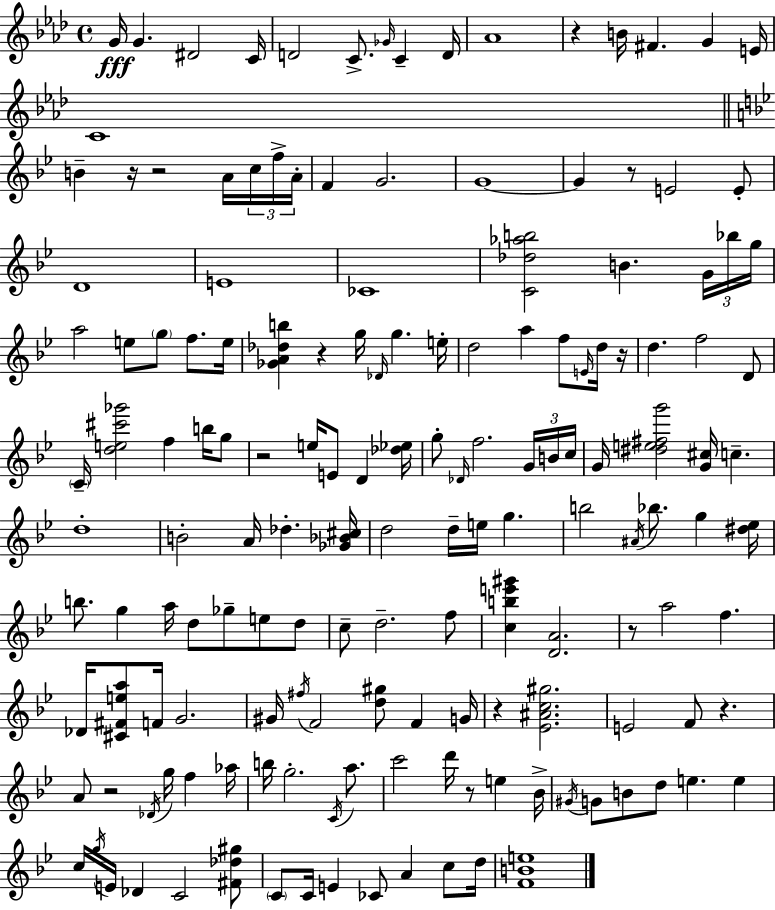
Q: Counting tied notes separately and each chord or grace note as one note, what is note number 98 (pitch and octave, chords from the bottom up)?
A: A5